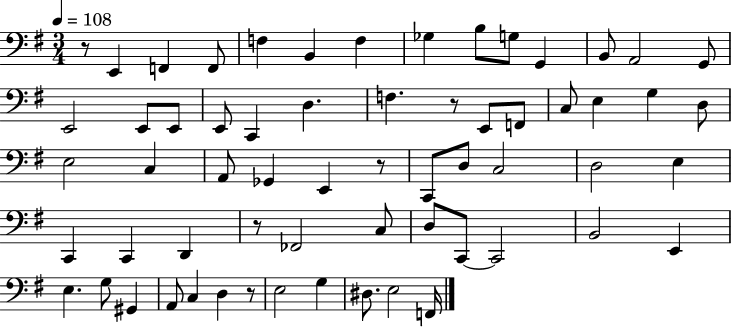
{
  \clef bass
  \numericTimeSignature
  \time 3/4
  \key g \major
  \tempo 4 = 108
  r8 e,4 f,4 f,8 | f4 b,4 f4 | ges4 b8 g8 g,4 | b,8 a,2 g,8 | \break e,2 e,8 e,8 | e,8 c,4 d4. | f4. r8 e,8 f,8 | c8 e4 g4 d8 | \break e2 c4 | a,8 ges,4 e,4 r8 | c,8 d8 c2 | d2 e4 | \break c,4 c,4 d,4 | r8 fes,2 c8 | d8 c,8~ c,2 | b,2 e,4 | \break e4. g8 gis,4 | a,8 c4 d4 r8 | e2 g4 | dis8. e2 f,16 | \break \bar "|."
}